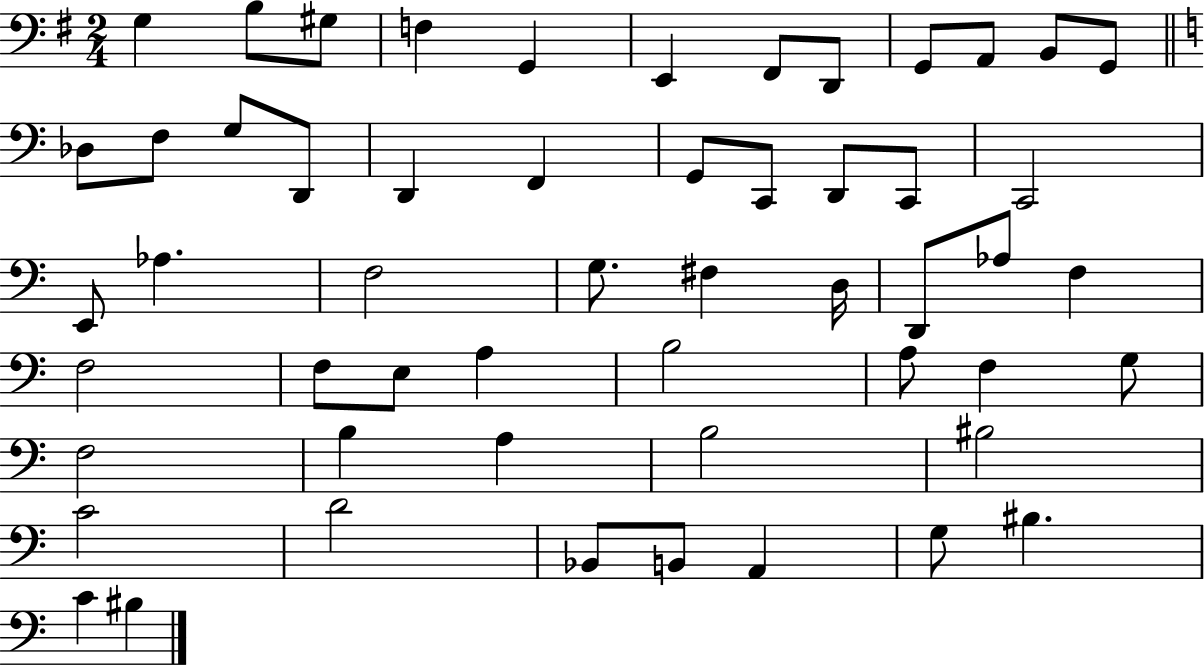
G3/q B3/e G#3/e F3/q G2/q E2/q F#2/e D2/e G2/e A2/e B2/e G2/e Db3/e F3/e G3/e D2/e D2/q F2/q G2/e C2/e D2/e C2/e C2/h E2/e Ab3/q. F3/h G3/e. F#3/q D3/s D2/e Ab3/e F3/q F3/h F3/e E3/e A3/q B3/h A3/e F3/q G3/e F3/h B3/q A3/q B3/h B#3/h C4/h D4/h Bb2/e B2/e A2/q G3/e B#3/q. C4/q B#3/q